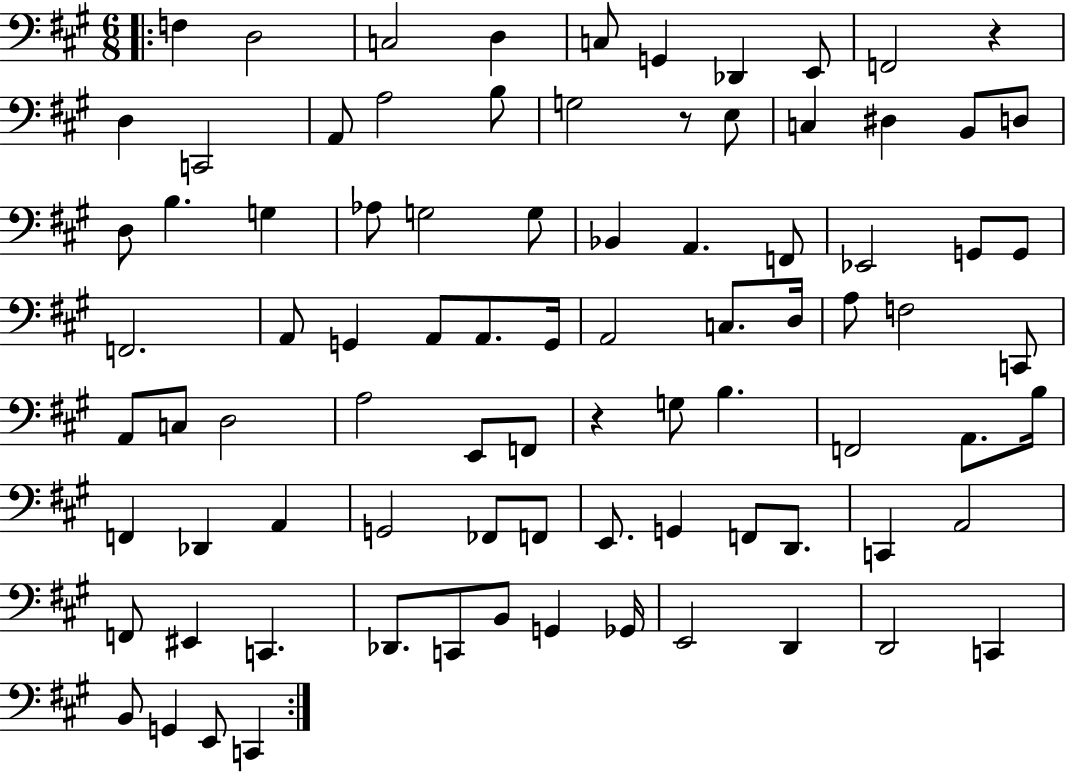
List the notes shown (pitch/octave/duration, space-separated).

F3/q D3/h C3/h D3/q C3/e G2/q Db2/q E2/e F2/h R/q D3/q C2/h A2/e A3/h B3/e G3/h R/e E3/e C3/q D#3/q B2/e D3/e D3/e B3/q. G3/q Ab3/e G3/h G3/e Bb2/q A2/q. F2/e Eb2/h G2/e G2/e F2/h. A2/e G2/q A2/e A2/e. G2/s A2/h C3/e. D3/s A3/e F3/h C2/e A2/e C3/e D3/h A3/h E2/e F2/e R/q G3/e B3/q. F2/h A2/e. B3/s F2/q Db2/q A2/q G2/h Fb2/e F2/e E2/e. G2/q F2/e D2/e. C2/q A2/h F2/e E#2/q C2/q. Db2/e. C2/e B2/e G2/q Gb2/s E2/h D2/q D2/h C2/q B2/e G2/q E2/e C2/q